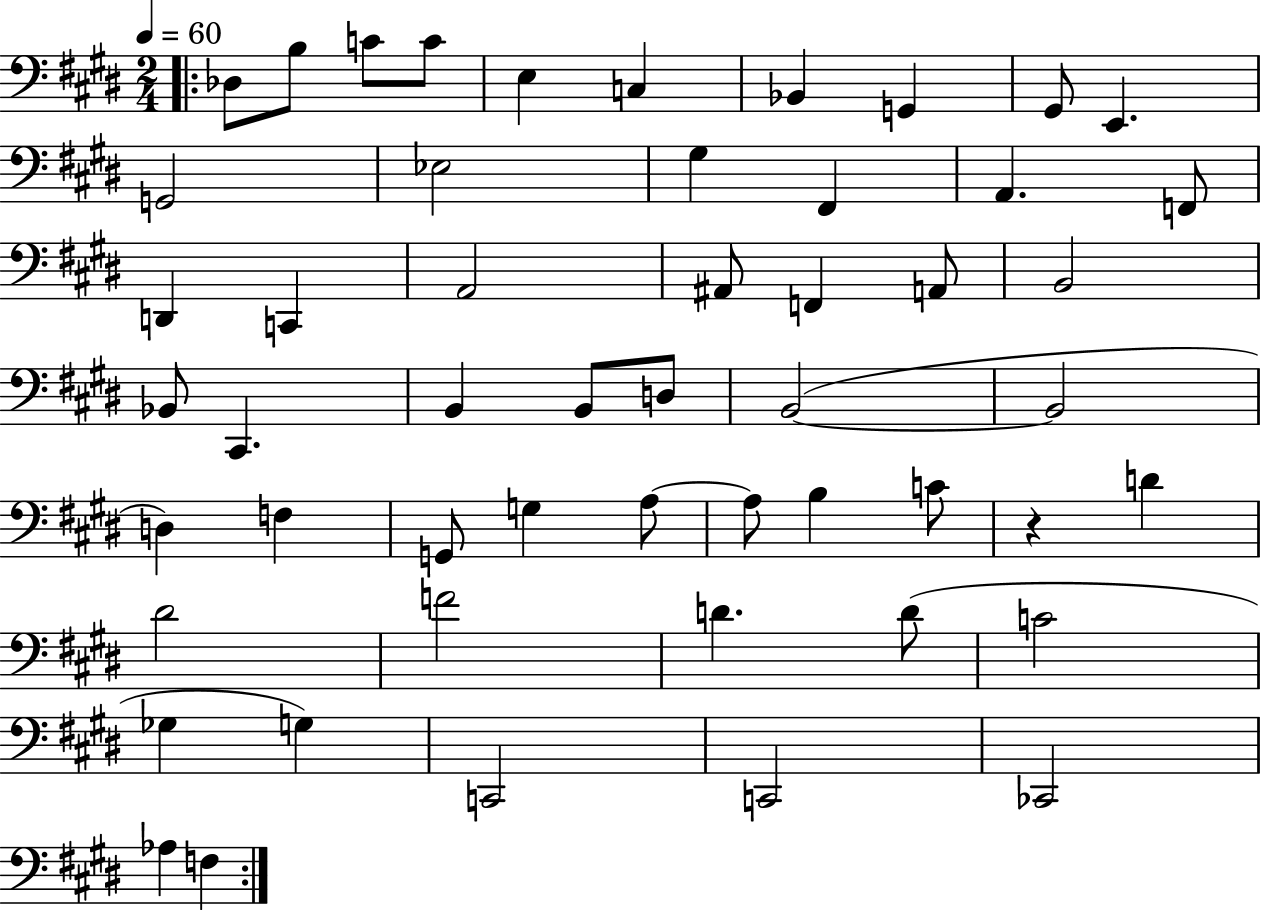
X:1
T:
M:2/4
L:1/8
Q:1/4=60
K:E clef=bass
|: _D, B, =C =C | E,2 =C,2 | _B,,2 =G,,2 | G,, E,,3 |
=G,,4 | _E,4 | G,2 F,,2 | A,,3 =F,, |
=D,,2 =C,,2 | A,,4 | ^A,, =F,,2 =A,, | B,,4 |
_B,, C,,3 | B,,2 B,, =D, | (B,,4- | B,,4 |
=D,2) =F,2 | =G,, =G,2 A,- | A, B,2 =C | z2 =D2 |
D4 | =F4 | =D3 (=D | =C4 |
_G,2 =G,2) | =C,,4 | =C,,4 | _C,,4 |
_A,2 =F,2 :|